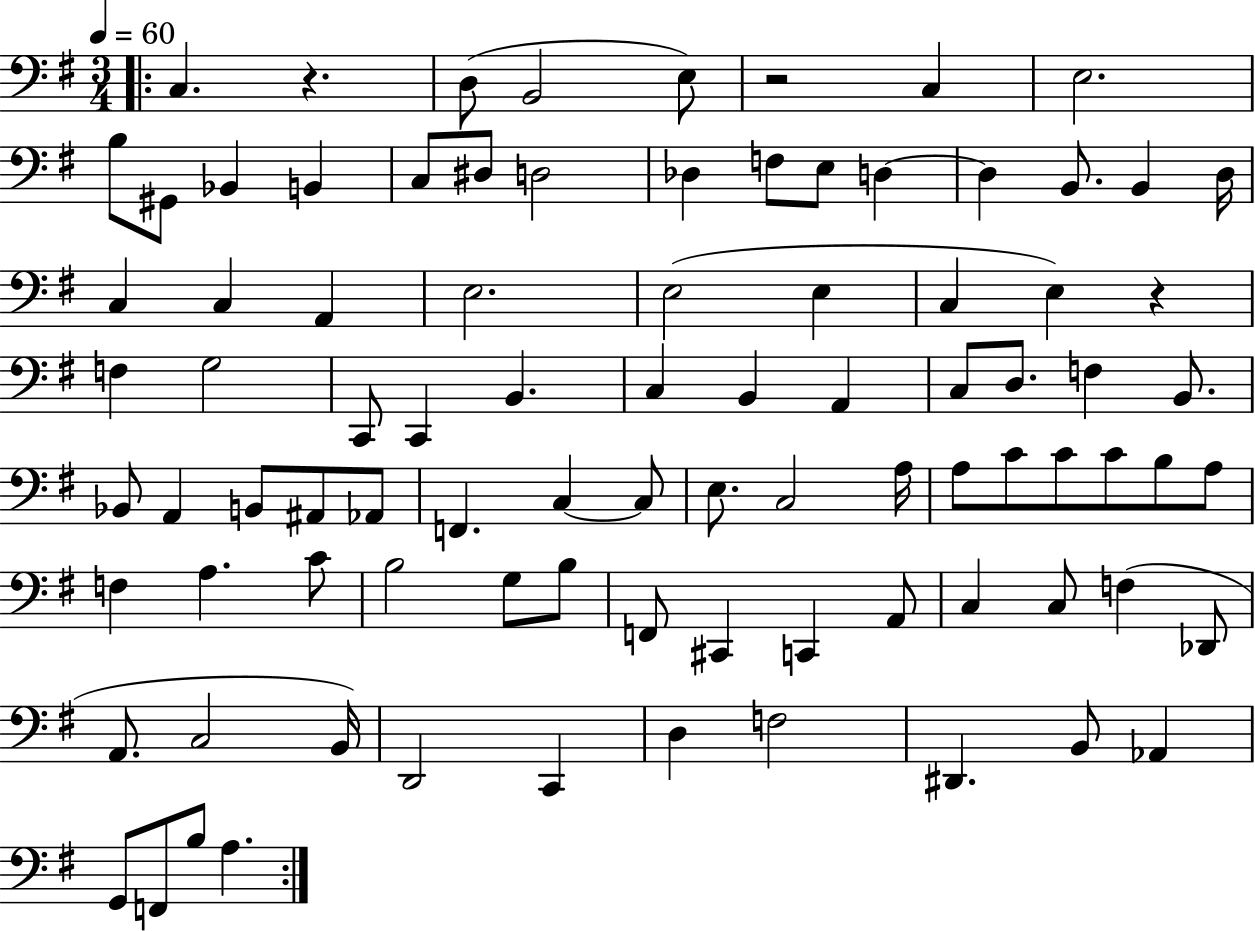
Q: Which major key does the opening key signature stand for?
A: G major